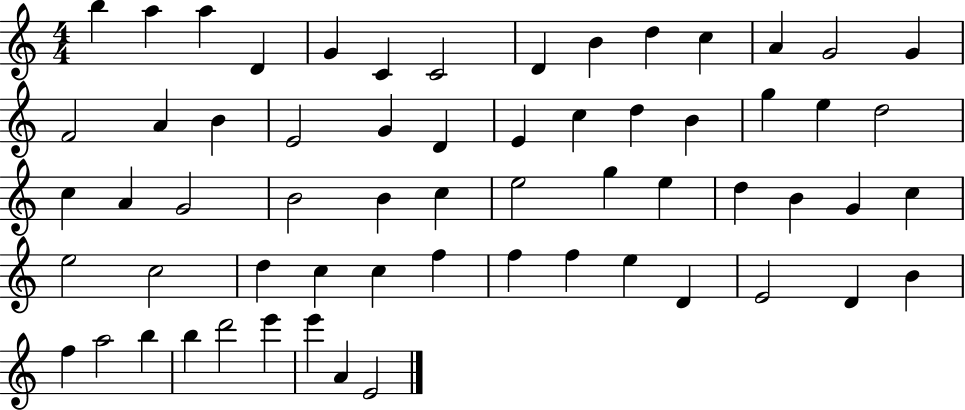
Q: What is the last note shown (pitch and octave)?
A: E4